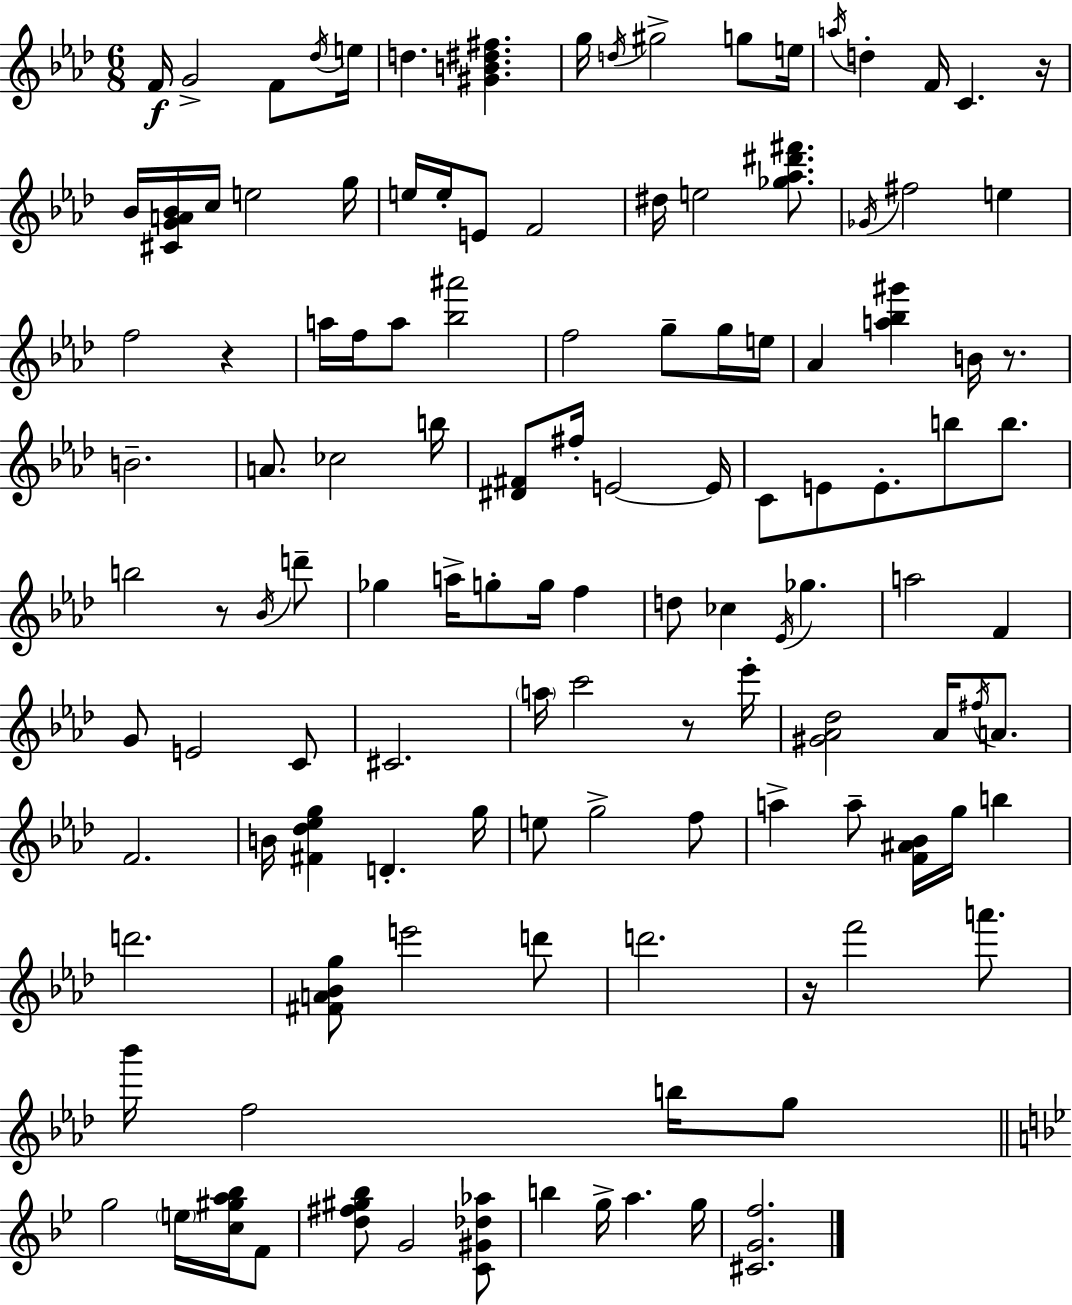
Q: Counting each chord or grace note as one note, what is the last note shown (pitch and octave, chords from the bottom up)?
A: [C#4,G4,F5]